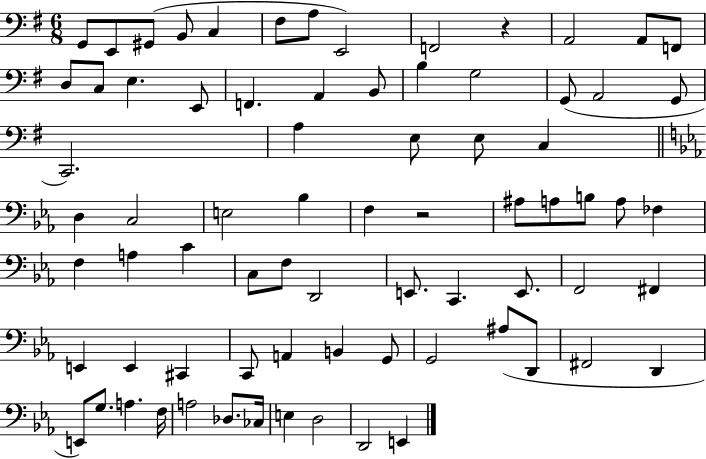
{
  \clef bass
  \numericTimeSignature
  \time 6/8
  \key g \major
  g,8 e,8 gis,8( b,8 c4 | fis8 a8 e,2) | f,2 r4 | a,2 a,8 f,8 | \break d8 c8 e4. e,8 | f,4. a,4 b,8 | b4 g2 | g,8( a,2 g,8 | \break c,2.) | a4 e8 e8 c4 | \bar "||" \break \key ees \major d4 c2 | e2 bes4 | f4 r2 | ais8 a8 b8 a8 fes4 | \break f4 a4 c'4 | c8 f8 d,2 | e,8. c,4. e,8. | f,2 fis,4 | \break e,4 e,4 cis,4 | c,8 a,4 b,4 g,8 | g,2 ais8( d,8 | fis,2 d,4 | \break e,8) g8. a4. f16 | a2 des8. ces16 | e4 d2 | d,2 e,4 | \break \bar "|."
}